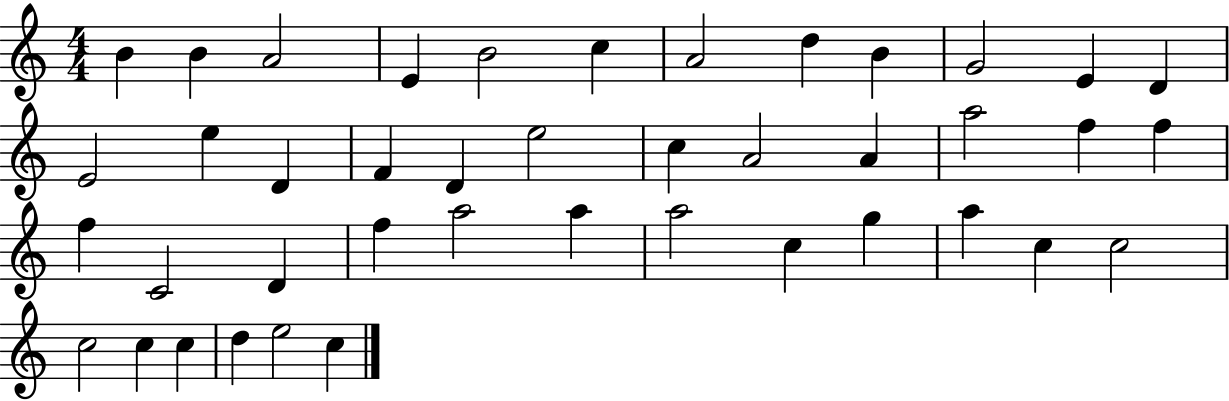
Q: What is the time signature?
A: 4/4